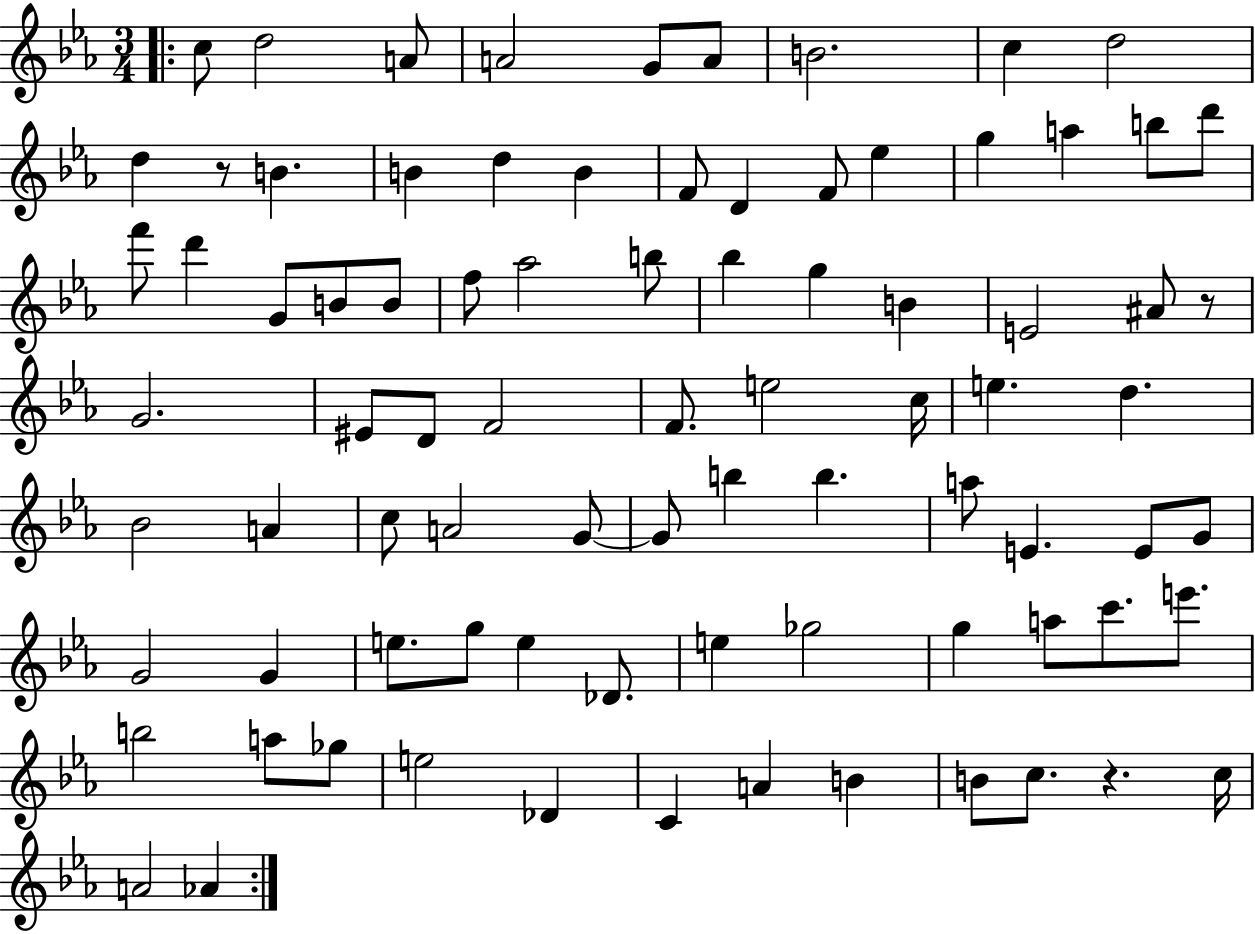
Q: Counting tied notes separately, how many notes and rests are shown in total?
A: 84